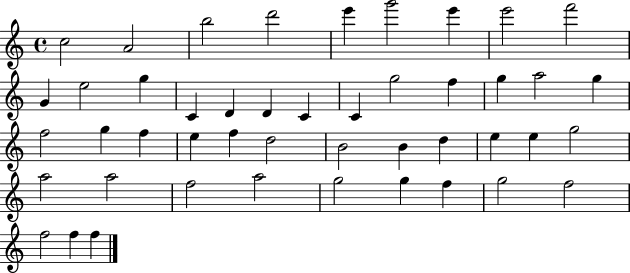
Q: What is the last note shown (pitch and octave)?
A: F5